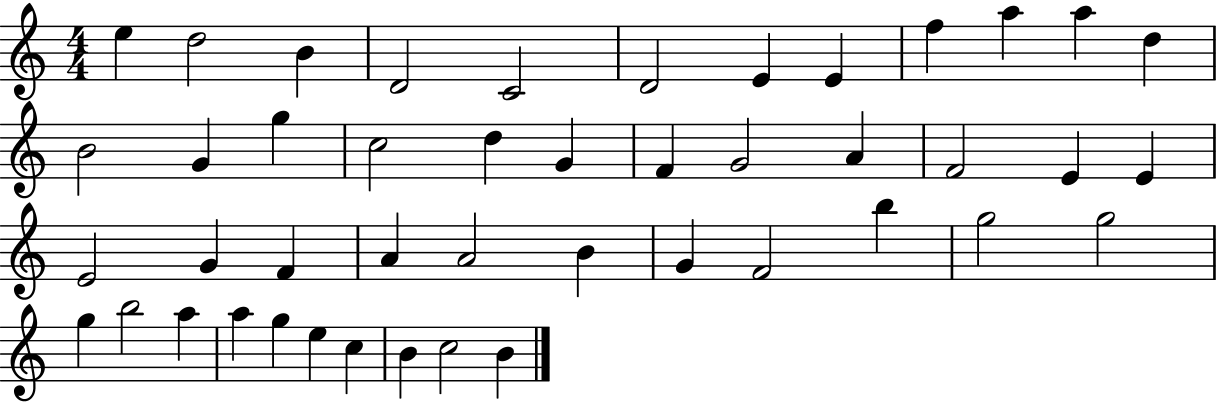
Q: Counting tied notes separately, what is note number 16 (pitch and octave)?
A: C5